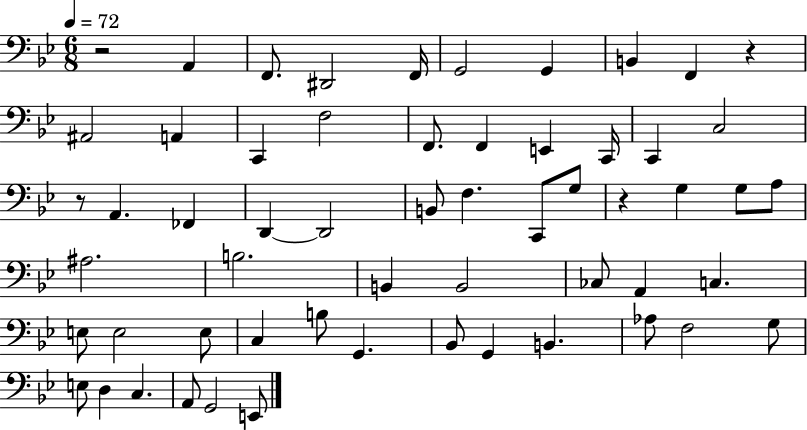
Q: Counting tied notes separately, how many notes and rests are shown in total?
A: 58